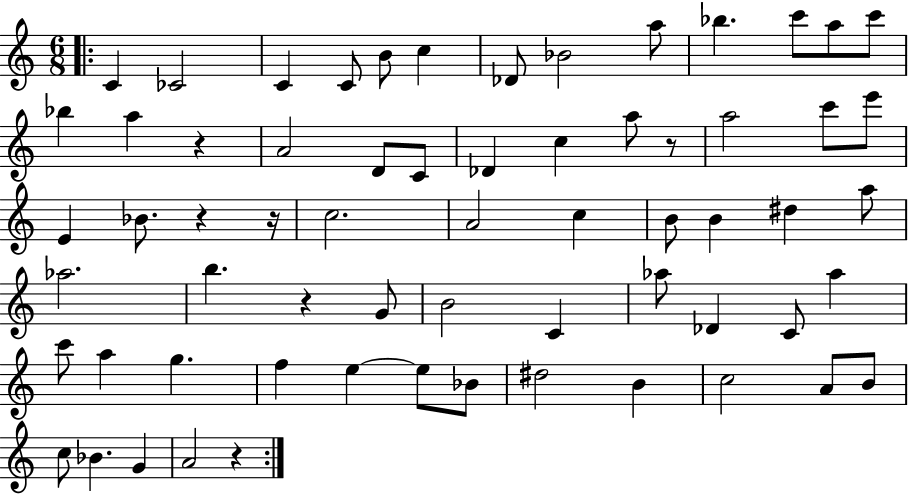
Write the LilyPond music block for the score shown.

{
  \clef treble
  \numericTimeSignature
  \time 6/8
  \key c \major
  \repeat volta 2 { \bar ".|:" c'4 ces'2 | c'4 c'8 b'8 c''4 | des'8 bes'2 a''8 | bes''4. c'''8 a''8 c'''8 | \break bes''4 a''4 r4 | a'2 d'8 c'8 | des'4 c''4 a''8 r8 | a''2 c'''8 e'''8 | \break e'4 bes'8. r4 r16 | c''2. | a'2 c''4 | b'8 b'4 dis''4 a''8 | \break aes''2. | b''4. r4 g'8 | b'2 c'4 | aes''8 des'4 c'8 aes''4 | \break c'''8 a''4 g''4. | f''4 e''4~ e''8 bes'8 | dis''2 b'4 | c''2 a'8 b'8 | \break c''8 bes'4. g'4 | a'2 r4 | }
}